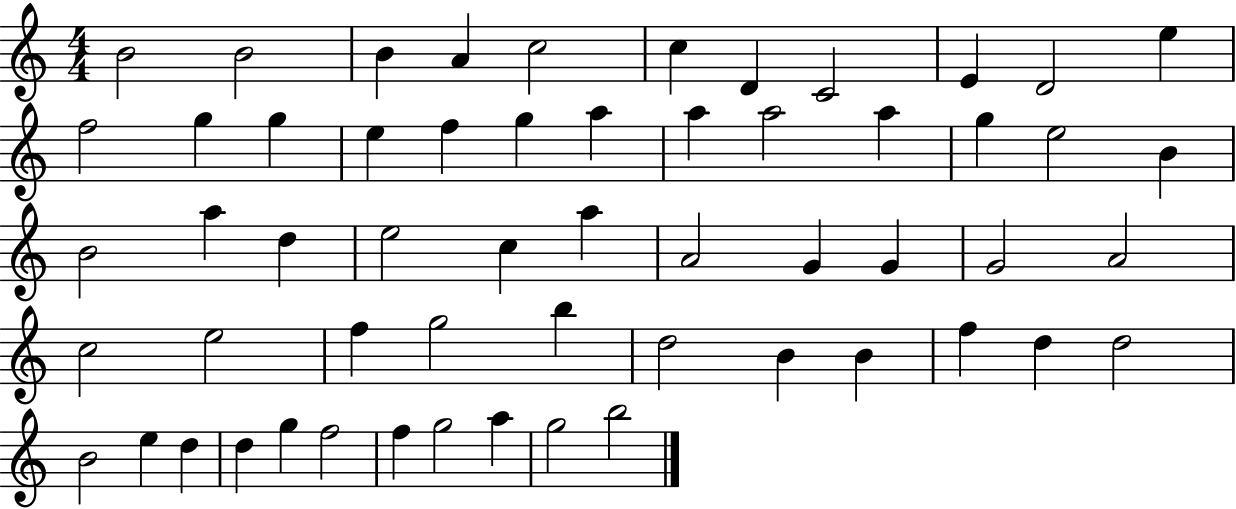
X:1
T:
M:4/4
L:1/8
K:C
B4 B4 | B2 A2 c4 | c2 D2 C4 | E2 D4 e2 |
f4 g2 g2 | e2 f2 g2 a2 | a2 a4 a2 | g2 e4 B2 |
B4 a2 d2 | e4 c2 a2 | A4 G2 G2 | G4 A4 |
c4 e4 | f2 g4 b2 | d4 B2 B2 | f2 d2 d4 |
B4 e2 d2 | d2 g2 f4 | f2 g4 a2 | g4 b4 |]